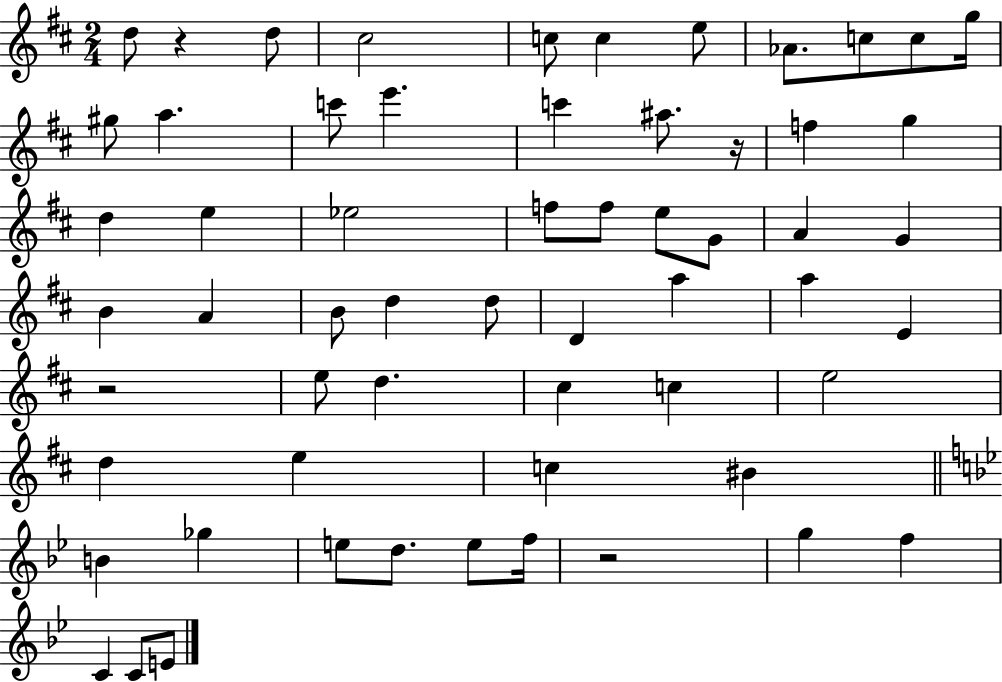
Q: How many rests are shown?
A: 4